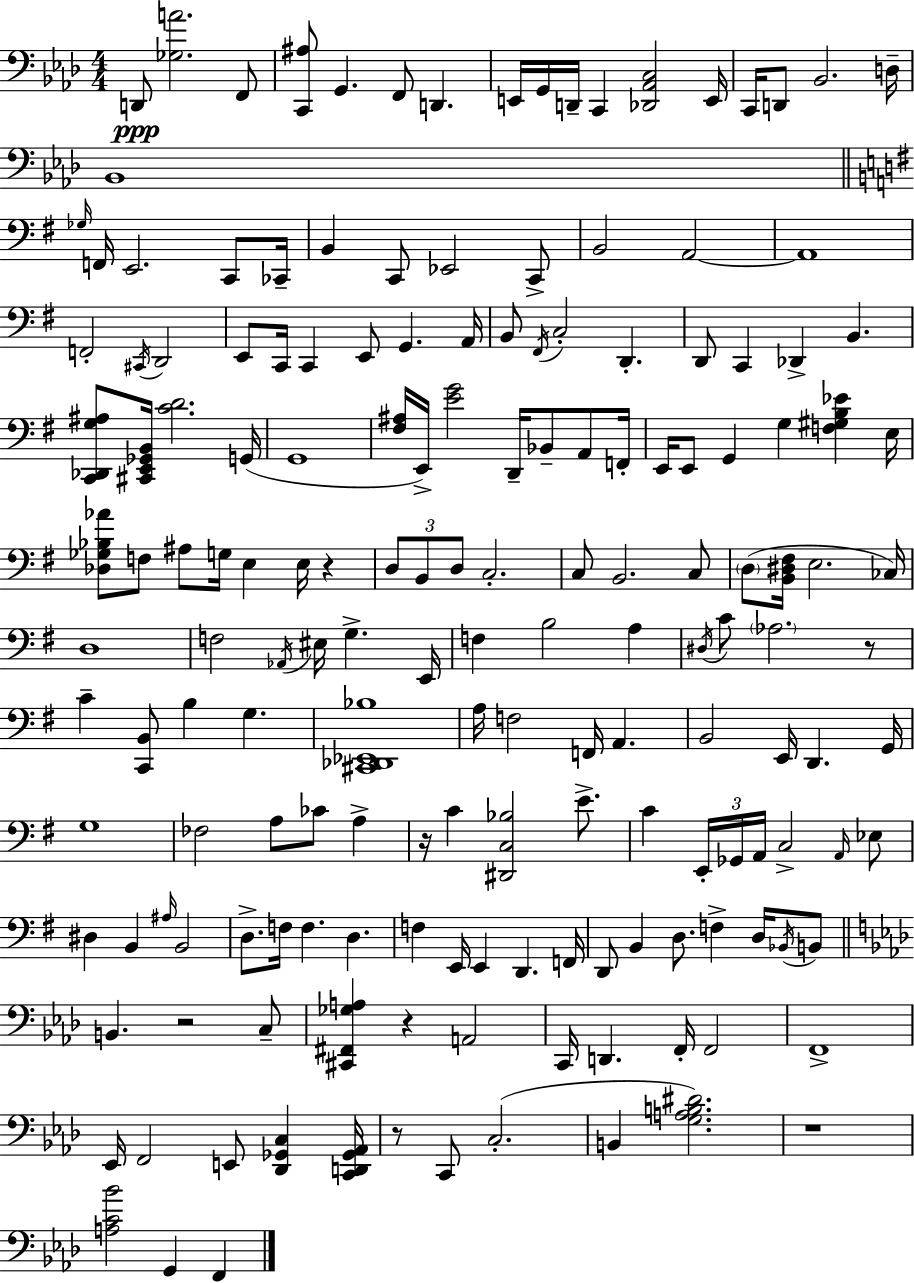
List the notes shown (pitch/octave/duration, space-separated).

D2/e [Gb3,A4]/h. F2/e [C2,A#3]/e G2/q. F2/e D2/q. E2/s G2/s D2/s C2/q [Db2,Ab2,C3]/h E2/s C2/s D2/e Bb2/h. D3/s Bb2/w {Gb3/s} F2/s E2/h. C2/e Cb2/s B2/q C2/e Eb2/h C2/e B2/h A2/h A2/w F2/h {C#2/s} D2/h E2/e C2/s C2/q E2/e G2/q. A2/s B2/e {F#2/s} C3/h D2/q. D2/e C2/q Db2/q B2/q. [C2,Db2,G3,A#3]/e [C#2,E2,Gb2,B2]/s [C4,D4]/h. G2/s G2/w [F#3,A#3]/s E2/s [E4,G4]/h D2/s Bb2/e A2/e F2/s E2/s E2/e G2/q G3/q [F3,G#3,B3,Eb4]/q E3/s [Db3,Gb3,Bb3,Ab4]/e F3/e A#3/e G3/s E3/q E3/s R/q 3(D3/e B2/e D3/e) C3/h. C3/e B2/h. C3/e D3/e [B2,D#3,F#3]/s E3/h. Cb3/s D3/w F3/h {Ab2/s} E#3/s G3/q. E2/s F3/q B3/h A3/q {D#3/s} C4/e Ab3/h. R/e C4/q [C2,B2]/e B3/q G3/q. [C#2,Db2,Eb2,Bb3]/w A3/s F3/h F2/s A2/q. B2/h E2/s D2/q. G2/s G3/w Fb3/h A3/e Cb4/e A3/q R/s C4/q [D#2,C3,Bb3]/h E4/e. C4/q 3(E2/s Gb2/s A2/s) C3/h {A2/s} Eb3/e D#3/q B2/q {A#3/s} B2/h D3/e. F3/s F3/q. D3/q. F3/q E2/s E2/q D2/q. F2/s D2/e B2/q D3/e. F3/q D3/s {Bb2/s} B2/e B2/q. R/h C3/e [C#2,F#2,Gb3,A3]/q R/q A2/h C2/s D2/q. F2/s F2/h F2/w Eb2/s F2/h E2/e [Db2,Gb2,C3]/q [C2,D2,Gb2,Ab2]/s R/e C2/e C3/h. B2/q [G3,A3,B3,D#4]/h. R/w [A3,C4,Bb4]/h G2/q F2/q